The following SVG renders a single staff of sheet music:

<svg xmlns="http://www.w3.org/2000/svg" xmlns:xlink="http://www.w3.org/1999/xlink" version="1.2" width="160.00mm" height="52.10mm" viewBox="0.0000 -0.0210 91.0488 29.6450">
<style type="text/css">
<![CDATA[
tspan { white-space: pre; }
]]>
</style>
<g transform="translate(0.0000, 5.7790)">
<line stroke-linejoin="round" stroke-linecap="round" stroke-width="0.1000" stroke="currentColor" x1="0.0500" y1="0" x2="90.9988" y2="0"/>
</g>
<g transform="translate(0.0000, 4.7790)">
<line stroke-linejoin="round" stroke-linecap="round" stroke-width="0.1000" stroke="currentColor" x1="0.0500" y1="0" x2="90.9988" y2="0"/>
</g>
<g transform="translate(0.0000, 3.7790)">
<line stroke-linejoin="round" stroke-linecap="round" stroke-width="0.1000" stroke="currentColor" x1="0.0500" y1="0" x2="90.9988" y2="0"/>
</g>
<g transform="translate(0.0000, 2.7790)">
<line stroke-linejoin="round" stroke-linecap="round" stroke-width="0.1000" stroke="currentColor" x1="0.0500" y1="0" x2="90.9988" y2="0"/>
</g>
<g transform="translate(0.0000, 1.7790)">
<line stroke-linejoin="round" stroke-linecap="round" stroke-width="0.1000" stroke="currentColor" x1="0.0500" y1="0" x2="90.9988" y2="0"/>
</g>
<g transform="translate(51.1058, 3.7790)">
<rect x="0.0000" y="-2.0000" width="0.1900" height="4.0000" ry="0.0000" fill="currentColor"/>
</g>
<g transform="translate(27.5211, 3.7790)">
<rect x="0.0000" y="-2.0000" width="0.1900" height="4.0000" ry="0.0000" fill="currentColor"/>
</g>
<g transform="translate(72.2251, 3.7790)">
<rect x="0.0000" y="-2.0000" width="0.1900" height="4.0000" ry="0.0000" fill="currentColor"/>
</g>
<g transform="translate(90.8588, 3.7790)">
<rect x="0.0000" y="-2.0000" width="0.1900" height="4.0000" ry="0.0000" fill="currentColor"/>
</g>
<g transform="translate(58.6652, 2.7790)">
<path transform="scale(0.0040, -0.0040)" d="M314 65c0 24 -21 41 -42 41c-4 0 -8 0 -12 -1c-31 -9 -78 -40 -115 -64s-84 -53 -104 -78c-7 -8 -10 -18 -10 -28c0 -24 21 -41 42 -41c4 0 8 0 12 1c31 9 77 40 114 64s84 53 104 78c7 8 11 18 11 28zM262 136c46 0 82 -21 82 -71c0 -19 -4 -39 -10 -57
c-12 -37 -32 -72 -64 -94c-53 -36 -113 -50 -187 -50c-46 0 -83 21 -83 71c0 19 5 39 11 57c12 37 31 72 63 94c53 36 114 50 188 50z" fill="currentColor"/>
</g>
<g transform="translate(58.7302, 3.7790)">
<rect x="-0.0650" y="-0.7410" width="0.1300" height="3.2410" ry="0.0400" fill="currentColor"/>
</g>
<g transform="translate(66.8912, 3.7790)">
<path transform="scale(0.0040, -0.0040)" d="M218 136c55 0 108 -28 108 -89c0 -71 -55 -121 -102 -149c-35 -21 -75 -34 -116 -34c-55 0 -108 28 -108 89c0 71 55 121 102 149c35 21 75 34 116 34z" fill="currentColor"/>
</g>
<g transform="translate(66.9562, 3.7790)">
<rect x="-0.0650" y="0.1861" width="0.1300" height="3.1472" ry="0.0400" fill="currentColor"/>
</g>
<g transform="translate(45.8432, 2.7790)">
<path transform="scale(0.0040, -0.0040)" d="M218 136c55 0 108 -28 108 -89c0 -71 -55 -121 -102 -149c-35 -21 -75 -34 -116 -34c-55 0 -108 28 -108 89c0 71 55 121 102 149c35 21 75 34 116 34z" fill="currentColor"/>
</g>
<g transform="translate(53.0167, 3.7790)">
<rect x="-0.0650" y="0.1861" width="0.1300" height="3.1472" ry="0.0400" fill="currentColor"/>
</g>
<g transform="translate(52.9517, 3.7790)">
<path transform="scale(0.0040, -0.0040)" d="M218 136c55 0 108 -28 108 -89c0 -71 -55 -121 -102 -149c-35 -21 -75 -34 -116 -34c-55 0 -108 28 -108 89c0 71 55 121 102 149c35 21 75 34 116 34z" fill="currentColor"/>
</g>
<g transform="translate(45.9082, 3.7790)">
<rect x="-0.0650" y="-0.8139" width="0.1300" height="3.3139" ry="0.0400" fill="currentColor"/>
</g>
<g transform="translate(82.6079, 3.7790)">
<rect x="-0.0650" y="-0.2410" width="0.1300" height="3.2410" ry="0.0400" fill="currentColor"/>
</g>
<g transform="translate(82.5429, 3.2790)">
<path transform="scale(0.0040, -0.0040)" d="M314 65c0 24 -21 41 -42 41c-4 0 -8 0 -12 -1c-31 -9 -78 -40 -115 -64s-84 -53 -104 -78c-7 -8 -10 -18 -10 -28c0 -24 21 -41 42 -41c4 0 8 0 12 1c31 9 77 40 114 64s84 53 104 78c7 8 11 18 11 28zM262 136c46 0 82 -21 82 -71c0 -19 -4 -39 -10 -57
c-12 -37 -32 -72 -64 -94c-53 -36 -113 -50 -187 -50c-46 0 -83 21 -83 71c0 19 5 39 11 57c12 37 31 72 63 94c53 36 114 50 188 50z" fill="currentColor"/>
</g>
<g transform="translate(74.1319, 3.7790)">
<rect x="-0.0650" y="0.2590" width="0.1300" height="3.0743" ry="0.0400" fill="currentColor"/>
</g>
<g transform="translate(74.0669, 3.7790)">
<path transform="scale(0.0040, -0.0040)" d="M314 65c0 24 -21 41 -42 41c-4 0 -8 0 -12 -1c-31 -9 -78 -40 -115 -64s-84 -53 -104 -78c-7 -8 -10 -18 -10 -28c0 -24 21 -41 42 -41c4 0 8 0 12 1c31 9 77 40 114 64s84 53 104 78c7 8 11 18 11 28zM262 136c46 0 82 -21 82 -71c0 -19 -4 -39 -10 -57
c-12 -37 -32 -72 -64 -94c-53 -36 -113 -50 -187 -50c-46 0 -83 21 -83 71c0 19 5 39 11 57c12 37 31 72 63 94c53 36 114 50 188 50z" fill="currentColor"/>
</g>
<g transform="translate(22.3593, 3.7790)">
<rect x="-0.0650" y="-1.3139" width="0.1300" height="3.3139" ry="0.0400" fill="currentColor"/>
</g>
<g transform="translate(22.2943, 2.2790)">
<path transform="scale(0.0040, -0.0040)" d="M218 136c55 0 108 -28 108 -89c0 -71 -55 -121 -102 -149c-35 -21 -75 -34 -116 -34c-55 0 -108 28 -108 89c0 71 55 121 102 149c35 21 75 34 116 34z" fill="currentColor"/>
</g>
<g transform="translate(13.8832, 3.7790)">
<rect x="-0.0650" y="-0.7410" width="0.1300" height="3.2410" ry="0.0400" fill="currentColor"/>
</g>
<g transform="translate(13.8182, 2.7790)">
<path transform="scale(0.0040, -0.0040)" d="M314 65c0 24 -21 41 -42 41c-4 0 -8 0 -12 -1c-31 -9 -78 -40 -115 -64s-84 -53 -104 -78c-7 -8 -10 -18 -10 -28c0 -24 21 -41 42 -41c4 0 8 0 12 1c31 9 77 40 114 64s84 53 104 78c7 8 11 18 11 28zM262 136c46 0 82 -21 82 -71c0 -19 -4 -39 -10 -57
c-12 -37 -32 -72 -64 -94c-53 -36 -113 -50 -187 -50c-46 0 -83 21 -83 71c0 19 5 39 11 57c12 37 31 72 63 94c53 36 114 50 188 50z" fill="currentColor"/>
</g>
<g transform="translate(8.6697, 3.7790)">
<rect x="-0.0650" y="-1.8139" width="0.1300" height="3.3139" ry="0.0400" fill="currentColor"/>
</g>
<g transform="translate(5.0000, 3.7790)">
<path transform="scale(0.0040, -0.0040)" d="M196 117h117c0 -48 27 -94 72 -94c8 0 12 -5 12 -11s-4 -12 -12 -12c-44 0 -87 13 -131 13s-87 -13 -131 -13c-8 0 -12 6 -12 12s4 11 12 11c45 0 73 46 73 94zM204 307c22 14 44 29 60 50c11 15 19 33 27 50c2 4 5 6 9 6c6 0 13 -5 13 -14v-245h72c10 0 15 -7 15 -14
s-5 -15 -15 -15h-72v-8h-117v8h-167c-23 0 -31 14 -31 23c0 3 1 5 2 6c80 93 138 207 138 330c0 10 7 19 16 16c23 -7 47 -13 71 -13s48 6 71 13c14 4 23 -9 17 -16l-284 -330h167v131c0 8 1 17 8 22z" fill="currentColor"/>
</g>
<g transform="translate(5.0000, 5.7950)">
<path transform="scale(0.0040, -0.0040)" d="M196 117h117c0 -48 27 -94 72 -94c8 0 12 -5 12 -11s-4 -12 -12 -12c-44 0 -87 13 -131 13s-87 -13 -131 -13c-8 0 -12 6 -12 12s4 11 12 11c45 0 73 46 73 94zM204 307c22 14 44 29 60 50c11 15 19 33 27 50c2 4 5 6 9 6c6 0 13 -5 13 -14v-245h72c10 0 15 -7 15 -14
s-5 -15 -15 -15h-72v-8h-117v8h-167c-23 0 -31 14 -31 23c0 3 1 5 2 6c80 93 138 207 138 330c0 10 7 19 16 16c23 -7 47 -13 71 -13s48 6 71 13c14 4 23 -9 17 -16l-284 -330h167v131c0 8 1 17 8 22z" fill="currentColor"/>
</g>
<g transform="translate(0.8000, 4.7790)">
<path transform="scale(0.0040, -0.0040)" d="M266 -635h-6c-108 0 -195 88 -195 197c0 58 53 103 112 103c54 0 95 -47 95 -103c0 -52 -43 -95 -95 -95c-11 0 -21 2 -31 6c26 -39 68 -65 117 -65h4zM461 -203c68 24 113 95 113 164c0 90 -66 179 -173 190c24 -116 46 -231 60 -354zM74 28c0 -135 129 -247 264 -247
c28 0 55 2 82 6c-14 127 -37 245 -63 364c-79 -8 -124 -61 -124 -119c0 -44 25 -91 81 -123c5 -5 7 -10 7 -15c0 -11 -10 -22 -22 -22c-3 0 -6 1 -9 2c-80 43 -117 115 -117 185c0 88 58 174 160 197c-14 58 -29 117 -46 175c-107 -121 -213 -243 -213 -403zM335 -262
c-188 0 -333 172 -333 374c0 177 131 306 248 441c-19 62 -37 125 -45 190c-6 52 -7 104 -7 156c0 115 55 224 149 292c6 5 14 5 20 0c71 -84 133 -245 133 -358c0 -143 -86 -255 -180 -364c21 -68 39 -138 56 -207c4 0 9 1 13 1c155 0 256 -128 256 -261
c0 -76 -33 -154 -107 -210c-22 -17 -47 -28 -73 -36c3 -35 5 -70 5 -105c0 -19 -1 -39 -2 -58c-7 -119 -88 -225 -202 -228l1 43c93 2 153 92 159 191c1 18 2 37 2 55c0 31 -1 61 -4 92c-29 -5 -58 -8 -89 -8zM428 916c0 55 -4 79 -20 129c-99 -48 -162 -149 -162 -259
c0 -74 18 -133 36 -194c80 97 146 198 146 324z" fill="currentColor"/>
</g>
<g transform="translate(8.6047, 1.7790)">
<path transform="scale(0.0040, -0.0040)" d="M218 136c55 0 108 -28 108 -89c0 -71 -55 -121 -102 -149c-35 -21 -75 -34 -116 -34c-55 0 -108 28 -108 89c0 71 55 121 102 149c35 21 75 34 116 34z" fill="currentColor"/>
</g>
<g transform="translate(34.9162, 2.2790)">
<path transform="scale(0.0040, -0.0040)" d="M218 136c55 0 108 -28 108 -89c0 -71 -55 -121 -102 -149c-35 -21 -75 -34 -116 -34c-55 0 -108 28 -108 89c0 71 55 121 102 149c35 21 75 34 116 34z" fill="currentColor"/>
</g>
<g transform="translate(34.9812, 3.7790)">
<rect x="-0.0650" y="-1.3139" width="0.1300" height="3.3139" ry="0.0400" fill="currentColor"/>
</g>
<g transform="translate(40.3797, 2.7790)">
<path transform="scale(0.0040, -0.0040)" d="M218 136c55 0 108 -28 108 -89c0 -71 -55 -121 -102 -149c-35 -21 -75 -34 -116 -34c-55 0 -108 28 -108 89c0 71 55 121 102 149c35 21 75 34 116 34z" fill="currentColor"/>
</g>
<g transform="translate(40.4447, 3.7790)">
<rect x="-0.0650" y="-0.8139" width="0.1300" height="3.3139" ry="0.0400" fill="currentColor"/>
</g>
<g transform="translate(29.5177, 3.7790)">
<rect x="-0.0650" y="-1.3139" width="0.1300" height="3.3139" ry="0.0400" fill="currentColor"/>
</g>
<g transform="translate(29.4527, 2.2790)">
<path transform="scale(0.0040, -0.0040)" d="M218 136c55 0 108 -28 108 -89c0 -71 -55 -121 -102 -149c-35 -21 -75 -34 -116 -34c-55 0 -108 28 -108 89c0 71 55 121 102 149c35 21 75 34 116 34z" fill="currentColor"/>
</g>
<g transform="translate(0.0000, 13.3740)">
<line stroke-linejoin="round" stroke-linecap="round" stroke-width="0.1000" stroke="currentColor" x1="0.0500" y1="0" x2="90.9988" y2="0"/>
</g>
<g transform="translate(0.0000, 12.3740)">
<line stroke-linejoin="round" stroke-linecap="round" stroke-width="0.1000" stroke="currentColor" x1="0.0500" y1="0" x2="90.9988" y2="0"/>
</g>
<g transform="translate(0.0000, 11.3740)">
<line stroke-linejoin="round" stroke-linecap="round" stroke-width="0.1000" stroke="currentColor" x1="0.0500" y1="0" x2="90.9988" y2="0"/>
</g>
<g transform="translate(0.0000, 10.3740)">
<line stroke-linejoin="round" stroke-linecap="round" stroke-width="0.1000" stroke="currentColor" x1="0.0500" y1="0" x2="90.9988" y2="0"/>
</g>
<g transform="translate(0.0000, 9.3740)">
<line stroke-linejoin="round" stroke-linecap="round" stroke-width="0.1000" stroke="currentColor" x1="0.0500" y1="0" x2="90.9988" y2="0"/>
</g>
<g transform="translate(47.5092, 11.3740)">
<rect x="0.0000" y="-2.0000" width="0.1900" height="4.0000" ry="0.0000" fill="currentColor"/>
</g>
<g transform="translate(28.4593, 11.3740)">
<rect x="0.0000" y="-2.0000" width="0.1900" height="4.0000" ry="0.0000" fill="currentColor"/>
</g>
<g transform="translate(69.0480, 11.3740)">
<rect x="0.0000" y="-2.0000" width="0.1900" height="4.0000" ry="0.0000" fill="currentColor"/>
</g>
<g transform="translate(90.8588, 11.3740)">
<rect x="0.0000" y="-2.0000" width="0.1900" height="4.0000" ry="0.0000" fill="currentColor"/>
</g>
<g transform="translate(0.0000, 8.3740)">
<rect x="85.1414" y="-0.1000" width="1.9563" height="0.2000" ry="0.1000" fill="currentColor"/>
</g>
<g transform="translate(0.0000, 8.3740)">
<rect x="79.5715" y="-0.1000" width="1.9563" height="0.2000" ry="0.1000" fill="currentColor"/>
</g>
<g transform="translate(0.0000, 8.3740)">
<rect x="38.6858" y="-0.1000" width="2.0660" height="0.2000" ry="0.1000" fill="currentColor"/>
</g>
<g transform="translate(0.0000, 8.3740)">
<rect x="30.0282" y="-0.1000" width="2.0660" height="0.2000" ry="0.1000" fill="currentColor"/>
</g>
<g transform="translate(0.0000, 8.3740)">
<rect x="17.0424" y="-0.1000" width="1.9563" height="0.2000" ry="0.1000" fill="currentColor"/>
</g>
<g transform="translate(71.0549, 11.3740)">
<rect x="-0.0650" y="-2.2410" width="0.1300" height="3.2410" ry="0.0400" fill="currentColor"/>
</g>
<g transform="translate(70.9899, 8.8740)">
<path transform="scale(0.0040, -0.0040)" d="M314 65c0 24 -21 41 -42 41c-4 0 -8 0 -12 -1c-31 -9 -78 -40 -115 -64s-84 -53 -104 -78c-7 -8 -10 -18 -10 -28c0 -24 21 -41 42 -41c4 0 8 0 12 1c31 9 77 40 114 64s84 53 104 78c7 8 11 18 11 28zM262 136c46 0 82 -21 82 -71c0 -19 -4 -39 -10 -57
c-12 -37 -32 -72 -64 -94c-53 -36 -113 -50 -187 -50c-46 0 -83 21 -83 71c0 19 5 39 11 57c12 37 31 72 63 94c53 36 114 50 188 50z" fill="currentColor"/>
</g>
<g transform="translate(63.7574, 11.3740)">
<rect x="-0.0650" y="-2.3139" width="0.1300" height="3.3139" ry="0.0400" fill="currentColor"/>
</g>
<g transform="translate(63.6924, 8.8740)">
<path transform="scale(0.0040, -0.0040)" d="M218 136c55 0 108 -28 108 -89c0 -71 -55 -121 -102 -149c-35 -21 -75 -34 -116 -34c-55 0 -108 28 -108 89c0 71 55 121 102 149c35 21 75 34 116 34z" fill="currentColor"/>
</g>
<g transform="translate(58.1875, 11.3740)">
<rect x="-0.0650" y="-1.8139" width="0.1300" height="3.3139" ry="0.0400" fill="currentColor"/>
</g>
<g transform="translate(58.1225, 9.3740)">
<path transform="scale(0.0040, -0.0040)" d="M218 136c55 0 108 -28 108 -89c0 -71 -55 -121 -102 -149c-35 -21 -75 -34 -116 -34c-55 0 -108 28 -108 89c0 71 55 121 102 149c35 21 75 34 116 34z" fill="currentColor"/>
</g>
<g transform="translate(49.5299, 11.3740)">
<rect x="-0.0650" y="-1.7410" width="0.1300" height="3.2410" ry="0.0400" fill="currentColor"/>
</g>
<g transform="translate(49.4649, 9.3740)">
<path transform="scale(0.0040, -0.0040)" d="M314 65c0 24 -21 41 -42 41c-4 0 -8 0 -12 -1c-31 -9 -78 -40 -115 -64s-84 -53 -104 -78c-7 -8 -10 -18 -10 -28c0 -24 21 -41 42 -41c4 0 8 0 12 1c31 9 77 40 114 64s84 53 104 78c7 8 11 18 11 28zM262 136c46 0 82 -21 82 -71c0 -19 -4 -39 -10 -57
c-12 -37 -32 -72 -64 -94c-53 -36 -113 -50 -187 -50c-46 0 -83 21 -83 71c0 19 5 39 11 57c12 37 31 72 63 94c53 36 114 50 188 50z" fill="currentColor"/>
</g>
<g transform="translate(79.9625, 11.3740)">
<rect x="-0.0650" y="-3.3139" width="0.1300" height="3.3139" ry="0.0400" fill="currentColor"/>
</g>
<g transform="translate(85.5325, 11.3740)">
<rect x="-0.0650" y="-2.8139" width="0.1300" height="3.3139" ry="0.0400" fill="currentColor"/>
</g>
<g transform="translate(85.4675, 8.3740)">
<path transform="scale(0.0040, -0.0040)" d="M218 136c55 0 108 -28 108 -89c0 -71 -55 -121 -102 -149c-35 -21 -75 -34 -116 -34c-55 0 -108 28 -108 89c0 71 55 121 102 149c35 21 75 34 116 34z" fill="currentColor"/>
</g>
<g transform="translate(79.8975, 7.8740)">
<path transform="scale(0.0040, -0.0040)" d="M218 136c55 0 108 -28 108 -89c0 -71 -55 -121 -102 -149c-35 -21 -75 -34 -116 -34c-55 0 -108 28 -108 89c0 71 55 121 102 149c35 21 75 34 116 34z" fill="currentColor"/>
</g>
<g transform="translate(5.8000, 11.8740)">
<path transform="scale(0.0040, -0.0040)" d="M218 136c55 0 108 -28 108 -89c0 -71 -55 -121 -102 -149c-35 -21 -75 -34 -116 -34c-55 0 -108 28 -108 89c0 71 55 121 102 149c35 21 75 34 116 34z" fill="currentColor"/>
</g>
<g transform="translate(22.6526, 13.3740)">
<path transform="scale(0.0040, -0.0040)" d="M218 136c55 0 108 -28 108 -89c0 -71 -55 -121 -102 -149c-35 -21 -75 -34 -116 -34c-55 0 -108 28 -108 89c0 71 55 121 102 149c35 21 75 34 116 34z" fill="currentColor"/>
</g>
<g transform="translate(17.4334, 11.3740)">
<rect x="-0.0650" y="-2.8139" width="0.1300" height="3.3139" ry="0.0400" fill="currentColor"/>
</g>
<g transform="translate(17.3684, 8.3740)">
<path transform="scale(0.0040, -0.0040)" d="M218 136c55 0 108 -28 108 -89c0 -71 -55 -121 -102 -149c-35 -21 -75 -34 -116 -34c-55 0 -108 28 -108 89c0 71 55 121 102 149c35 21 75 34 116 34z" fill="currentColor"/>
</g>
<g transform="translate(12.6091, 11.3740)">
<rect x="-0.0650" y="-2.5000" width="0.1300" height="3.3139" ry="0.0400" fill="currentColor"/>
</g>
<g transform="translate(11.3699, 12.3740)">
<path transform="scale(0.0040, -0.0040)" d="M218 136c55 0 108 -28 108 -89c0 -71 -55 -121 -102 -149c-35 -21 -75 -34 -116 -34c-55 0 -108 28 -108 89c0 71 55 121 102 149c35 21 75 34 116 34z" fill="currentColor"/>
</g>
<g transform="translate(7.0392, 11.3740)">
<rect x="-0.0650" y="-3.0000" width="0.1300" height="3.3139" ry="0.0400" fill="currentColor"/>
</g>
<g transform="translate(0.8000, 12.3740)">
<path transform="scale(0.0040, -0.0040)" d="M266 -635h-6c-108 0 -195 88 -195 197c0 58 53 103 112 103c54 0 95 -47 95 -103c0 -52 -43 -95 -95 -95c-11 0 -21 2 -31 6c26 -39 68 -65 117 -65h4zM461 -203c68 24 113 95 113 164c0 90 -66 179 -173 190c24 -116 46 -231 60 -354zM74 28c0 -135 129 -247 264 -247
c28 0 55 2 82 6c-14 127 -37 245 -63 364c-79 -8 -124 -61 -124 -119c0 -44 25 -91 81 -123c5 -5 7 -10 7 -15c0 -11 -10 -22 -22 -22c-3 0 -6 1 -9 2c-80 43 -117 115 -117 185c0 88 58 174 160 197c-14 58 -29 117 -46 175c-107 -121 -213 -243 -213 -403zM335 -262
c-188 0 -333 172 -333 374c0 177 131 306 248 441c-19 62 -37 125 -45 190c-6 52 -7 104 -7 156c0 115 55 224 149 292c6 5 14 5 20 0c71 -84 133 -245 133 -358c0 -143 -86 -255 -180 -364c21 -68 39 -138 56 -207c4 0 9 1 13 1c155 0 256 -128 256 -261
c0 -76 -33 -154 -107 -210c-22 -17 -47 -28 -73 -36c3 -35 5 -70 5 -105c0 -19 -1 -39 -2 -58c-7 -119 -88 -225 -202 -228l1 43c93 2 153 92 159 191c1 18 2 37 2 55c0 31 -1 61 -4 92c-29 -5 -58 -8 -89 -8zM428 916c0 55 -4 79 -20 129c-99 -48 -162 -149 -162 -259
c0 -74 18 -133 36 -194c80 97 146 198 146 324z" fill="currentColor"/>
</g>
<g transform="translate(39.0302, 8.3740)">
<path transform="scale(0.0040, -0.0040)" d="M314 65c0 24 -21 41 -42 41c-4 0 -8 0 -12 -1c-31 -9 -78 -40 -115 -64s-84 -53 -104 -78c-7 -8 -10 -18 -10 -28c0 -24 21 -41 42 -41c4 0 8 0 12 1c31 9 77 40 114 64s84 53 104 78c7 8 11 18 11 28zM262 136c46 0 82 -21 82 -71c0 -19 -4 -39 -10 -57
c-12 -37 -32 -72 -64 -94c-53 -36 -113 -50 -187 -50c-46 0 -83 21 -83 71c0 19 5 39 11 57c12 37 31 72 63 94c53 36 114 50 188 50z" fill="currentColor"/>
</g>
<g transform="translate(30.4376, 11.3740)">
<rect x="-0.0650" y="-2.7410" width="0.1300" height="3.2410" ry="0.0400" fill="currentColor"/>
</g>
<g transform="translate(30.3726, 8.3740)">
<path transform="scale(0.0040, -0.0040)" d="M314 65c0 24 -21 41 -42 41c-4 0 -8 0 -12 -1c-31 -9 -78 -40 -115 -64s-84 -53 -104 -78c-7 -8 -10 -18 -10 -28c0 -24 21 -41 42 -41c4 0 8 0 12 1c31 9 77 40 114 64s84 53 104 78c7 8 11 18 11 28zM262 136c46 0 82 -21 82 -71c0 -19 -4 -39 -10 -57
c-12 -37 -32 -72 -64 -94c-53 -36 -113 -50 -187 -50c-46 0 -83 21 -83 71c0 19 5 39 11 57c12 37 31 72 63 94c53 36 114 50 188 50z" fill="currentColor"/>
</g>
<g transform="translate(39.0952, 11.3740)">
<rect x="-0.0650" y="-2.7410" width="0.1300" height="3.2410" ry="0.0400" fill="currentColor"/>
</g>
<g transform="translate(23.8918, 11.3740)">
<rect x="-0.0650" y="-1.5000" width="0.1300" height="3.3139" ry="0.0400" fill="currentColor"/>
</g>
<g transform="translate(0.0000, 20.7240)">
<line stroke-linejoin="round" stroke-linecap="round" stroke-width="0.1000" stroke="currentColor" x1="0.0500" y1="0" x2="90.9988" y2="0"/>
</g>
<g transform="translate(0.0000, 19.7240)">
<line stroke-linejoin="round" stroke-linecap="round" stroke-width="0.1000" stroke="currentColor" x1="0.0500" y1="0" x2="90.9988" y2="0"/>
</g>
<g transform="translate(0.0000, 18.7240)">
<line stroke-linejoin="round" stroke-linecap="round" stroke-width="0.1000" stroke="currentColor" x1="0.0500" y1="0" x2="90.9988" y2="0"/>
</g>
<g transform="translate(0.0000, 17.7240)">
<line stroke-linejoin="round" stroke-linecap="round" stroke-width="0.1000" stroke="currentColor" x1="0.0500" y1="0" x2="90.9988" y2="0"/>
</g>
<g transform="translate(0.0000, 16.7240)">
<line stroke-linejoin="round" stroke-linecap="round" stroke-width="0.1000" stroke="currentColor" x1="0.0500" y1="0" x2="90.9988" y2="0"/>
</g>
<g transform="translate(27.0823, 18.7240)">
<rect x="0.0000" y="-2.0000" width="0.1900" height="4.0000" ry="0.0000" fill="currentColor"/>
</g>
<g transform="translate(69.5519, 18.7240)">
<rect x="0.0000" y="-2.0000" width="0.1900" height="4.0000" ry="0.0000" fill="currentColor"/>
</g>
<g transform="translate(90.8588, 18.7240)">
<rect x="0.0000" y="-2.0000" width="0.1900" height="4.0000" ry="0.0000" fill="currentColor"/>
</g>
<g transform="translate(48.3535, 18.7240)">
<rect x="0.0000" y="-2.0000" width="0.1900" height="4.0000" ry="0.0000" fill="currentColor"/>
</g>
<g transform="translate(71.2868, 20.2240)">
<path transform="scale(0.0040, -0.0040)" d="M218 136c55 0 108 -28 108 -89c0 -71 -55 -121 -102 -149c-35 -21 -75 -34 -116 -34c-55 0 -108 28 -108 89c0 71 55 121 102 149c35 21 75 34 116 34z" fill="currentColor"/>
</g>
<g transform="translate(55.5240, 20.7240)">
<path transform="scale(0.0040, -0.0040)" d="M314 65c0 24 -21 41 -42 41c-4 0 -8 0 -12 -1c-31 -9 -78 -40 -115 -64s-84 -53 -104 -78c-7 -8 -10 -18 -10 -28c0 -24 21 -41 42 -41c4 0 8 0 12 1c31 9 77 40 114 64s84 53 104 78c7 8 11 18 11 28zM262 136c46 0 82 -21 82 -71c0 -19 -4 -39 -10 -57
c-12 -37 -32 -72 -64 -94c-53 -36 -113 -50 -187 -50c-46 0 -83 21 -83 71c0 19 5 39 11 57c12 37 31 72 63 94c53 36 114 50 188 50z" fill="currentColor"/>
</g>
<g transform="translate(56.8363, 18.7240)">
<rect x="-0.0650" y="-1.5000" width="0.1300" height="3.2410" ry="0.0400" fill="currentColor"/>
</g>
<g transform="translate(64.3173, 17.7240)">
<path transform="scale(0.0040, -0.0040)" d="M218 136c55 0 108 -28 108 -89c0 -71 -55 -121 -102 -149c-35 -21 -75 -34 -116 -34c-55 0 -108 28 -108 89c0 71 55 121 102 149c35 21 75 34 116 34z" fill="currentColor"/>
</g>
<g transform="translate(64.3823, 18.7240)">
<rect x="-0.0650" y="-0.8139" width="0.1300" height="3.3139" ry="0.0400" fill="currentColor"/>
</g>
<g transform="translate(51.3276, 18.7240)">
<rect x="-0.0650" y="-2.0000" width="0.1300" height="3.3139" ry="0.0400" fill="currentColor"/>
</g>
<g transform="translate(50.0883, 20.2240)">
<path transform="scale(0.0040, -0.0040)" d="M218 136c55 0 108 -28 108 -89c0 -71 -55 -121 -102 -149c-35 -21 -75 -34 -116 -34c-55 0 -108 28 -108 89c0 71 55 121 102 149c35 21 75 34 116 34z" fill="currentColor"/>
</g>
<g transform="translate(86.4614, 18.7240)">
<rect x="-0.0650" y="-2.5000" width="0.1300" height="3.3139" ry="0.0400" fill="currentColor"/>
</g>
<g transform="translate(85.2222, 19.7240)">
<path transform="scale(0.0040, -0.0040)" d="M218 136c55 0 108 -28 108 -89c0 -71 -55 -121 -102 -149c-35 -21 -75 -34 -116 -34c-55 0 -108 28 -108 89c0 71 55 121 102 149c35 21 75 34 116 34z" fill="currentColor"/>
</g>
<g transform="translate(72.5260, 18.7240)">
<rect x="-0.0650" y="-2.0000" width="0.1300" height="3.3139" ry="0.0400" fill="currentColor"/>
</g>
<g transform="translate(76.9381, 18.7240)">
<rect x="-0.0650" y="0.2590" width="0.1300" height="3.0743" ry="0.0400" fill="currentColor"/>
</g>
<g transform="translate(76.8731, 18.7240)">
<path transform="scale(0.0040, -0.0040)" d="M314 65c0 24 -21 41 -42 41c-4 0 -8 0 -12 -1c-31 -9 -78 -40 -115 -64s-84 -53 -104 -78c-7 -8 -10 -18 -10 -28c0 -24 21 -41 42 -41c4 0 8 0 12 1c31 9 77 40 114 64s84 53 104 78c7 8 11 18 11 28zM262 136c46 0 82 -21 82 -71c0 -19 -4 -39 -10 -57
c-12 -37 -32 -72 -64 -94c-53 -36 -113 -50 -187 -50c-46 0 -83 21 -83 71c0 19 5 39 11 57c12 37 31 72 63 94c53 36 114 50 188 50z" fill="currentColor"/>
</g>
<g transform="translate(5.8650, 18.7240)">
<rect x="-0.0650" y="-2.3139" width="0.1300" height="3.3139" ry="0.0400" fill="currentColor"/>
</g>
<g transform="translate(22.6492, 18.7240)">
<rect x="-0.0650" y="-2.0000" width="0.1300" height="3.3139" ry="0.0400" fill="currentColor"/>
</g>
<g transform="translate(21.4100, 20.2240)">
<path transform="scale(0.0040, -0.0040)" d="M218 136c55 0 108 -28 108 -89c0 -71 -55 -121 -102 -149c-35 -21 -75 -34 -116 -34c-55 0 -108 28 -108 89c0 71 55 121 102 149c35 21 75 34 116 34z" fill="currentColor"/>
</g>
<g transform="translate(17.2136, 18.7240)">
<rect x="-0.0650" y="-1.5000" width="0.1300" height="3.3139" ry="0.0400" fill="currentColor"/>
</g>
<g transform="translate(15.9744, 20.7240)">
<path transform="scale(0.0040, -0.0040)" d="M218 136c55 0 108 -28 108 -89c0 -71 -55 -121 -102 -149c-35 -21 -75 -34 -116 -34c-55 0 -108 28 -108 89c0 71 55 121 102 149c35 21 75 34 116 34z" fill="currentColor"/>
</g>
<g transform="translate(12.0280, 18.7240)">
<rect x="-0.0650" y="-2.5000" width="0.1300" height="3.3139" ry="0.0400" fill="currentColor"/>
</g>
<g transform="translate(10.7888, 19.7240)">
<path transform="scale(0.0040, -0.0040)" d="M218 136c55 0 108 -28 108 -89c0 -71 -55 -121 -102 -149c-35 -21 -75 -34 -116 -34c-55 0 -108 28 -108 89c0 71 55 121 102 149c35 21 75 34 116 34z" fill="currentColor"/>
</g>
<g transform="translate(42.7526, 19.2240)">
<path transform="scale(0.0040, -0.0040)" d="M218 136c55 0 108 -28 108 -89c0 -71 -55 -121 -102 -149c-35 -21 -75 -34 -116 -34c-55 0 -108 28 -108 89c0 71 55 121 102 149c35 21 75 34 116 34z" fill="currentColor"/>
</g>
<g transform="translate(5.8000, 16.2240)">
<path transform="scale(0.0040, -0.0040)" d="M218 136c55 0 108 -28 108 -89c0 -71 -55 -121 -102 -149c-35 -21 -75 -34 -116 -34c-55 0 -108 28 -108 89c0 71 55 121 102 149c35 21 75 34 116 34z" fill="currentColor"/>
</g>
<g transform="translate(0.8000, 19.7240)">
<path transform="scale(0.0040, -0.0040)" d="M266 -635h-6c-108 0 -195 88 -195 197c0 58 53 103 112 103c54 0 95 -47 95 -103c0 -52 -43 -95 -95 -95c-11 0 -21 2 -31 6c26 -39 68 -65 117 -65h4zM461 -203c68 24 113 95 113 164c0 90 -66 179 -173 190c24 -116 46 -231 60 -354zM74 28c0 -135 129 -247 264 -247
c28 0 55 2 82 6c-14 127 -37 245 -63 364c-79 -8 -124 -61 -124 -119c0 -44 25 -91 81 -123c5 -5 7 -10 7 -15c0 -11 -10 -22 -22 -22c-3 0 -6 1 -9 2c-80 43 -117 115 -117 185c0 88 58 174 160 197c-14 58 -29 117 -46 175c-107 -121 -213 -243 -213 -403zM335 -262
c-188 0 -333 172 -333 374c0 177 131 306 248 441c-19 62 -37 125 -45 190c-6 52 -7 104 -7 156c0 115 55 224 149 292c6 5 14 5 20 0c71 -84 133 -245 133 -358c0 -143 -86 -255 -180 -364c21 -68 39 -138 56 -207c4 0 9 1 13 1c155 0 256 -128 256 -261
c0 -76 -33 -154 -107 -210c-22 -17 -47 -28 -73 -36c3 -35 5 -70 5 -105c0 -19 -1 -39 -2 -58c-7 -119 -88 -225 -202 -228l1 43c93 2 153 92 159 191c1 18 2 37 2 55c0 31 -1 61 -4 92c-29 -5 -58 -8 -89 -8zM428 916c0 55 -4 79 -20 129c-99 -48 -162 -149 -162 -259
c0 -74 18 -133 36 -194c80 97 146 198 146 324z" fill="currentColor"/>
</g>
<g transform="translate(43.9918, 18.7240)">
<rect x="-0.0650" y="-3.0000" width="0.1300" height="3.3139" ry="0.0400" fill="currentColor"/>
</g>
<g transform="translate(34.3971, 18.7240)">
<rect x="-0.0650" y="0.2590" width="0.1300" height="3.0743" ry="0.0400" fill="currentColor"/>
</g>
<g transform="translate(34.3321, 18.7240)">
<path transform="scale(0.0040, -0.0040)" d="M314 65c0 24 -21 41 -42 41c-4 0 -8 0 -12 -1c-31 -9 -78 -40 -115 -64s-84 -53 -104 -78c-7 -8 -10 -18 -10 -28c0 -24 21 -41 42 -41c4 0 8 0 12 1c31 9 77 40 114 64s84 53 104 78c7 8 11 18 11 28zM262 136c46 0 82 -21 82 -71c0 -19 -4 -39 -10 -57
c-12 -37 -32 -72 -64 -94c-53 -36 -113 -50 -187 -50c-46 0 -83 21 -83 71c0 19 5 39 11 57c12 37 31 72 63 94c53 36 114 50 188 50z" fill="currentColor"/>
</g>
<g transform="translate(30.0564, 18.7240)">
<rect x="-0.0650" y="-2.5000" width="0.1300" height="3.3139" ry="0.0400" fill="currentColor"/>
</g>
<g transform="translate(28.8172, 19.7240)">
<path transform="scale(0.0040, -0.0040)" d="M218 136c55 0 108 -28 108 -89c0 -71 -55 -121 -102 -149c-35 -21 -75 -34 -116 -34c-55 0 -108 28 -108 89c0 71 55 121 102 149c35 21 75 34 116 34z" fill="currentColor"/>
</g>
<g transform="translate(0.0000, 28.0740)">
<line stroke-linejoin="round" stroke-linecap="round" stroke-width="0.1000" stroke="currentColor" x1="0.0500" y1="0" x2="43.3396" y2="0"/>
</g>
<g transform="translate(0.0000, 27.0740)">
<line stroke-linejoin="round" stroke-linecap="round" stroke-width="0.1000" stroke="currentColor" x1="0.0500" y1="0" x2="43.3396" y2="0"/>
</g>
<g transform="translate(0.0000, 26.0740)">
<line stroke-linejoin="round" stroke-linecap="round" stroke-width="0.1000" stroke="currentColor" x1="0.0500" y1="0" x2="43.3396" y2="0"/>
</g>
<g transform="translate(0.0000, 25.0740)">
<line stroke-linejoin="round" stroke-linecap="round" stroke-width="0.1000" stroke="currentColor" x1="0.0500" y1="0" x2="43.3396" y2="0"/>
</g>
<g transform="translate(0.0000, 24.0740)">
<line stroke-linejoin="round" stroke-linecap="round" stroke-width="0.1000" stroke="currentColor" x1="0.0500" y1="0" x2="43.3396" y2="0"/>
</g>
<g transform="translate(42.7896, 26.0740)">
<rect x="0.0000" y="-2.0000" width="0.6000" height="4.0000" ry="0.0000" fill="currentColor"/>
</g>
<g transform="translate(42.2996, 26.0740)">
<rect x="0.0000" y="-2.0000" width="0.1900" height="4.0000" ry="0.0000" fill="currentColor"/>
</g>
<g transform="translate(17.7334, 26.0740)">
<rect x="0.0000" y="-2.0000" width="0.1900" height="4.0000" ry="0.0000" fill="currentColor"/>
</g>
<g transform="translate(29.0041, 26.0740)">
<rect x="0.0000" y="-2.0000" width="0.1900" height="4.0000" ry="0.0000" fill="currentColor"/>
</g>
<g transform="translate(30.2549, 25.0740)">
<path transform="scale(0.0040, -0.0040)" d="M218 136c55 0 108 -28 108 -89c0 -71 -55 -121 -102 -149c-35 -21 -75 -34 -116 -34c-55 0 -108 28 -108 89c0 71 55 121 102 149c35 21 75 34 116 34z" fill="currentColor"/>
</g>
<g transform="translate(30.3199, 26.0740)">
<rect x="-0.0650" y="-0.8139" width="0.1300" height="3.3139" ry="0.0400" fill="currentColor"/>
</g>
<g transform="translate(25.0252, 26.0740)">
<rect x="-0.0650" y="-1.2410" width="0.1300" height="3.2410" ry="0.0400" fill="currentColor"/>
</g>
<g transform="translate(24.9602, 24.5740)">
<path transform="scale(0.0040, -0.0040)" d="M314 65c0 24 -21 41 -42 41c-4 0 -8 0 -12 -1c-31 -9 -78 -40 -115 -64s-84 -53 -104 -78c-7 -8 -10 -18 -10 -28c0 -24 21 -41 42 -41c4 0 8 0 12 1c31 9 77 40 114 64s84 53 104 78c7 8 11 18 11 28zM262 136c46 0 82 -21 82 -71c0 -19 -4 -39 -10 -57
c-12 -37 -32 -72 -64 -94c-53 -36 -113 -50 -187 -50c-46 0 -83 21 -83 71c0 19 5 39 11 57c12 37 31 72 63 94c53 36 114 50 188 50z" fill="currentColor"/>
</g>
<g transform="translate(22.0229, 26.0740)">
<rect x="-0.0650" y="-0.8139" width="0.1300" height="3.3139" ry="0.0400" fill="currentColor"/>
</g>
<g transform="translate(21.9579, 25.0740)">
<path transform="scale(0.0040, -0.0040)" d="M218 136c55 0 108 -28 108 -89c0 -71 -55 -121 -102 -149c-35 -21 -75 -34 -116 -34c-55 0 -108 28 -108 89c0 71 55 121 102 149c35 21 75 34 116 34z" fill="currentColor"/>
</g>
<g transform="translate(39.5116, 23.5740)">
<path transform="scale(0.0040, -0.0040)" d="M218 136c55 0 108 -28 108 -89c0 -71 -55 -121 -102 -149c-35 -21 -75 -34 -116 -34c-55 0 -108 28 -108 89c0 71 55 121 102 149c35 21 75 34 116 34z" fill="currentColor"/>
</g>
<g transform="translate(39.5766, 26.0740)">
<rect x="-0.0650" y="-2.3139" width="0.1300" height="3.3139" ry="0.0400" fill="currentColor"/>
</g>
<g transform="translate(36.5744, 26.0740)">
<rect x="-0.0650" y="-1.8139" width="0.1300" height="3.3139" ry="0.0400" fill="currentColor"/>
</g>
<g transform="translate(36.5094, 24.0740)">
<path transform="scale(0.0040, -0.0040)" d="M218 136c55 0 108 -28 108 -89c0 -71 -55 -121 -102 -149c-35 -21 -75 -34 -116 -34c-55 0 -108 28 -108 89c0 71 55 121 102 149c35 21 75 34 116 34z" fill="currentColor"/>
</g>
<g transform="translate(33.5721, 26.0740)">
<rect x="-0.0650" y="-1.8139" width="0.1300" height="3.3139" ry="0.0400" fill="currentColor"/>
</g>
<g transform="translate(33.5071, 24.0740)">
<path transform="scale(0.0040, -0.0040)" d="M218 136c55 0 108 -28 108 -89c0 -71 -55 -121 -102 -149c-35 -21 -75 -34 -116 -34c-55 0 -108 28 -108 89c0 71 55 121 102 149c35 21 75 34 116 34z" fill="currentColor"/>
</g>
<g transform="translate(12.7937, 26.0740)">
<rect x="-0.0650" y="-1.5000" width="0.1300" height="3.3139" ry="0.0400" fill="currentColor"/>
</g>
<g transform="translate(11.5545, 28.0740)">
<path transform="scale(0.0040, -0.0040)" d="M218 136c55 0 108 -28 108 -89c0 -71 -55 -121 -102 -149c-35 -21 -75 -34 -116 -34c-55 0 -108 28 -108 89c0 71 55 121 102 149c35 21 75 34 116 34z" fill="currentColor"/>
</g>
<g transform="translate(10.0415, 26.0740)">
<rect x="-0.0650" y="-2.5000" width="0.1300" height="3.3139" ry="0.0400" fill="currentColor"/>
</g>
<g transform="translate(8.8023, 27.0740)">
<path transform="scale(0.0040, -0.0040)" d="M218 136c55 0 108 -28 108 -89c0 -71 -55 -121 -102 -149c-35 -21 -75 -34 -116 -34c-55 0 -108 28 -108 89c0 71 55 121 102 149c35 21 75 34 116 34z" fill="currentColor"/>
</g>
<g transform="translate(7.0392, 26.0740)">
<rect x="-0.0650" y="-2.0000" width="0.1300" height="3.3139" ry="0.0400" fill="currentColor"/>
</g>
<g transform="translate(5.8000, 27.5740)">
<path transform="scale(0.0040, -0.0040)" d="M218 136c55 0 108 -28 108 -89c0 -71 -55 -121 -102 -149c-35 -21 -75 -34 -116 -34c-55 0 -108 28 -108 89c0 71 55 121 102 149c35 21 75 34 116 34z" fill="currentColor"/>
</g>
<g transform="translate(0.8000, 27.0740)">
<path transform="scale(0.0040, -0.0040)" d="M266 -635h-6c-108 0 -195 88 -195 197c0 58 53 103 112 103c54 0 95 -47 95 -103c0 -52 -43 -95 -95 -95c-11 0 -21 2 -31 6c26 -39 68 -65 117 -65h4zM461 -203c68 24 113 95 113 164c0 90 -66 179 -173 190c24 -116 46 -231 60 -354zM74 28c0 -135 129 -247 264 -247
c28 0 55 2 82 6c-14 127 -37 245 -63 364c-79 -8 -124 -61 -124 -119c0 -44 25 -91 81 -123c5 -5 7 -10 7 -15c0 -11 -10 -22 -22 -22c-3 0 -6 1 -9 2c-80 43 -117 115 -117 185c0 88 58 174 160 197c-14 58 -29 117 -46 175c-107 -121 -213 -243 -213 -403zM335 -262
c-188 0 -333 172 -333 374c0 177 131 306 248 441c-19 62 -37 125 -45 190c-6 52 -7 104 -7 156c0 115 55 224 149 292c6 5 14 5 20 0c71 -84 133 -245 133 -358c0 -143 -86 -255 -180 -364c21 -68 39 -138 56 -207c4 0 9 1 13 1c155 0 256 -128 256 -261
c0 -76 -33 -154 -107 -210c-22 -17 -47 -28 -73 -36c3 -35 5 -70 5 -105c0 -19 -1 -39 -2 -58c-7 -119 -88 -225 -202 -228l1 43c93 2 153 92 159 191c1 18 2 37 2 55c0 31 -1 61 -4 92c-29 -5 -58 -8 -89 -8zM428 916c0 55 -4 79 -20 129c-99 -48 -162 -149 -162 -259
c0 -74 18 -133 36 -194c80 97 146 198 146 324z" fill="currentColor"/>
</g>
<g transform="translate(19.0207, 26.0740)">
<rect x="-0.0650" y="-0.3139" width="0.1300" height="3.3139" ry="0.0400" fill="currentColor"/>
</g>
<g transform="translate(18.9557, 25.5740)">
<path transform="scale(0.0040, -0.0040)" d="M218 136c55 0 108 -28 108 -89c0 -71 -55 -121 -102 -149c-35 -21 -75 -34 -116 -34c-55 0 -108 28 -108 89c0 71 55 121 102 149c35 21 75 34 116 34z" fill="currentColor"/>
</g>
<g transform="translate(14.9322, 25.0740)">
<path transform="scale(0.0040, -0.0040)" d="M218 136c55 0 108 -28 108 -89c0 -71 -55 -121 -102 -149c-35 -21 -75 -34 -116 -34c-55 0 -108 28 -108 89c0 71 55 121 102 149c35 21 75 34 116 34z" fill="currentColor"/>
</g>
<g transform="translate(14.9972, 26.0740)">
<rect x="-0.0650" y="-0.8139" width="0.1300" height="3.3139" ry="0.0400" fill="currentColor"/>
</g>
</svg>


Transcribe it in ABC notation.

X:1
T:
M:4/4
L:1/8
K:C
f2 d4 e2 | e2 e2 d2 d2 | B2 d4 B2 | B4 c4 |
A2 G2 a2 E2 | a4 a4 | f4 f2 g2 | g4 b2 a2 |
g2 G2 E2 F2 | G2 B4 A2 | F2 E4 d2 | F2 B4 G2 |
F2 G2 E2 d2 | c2 d2 e4 | d2 f2 f2 g2 |]